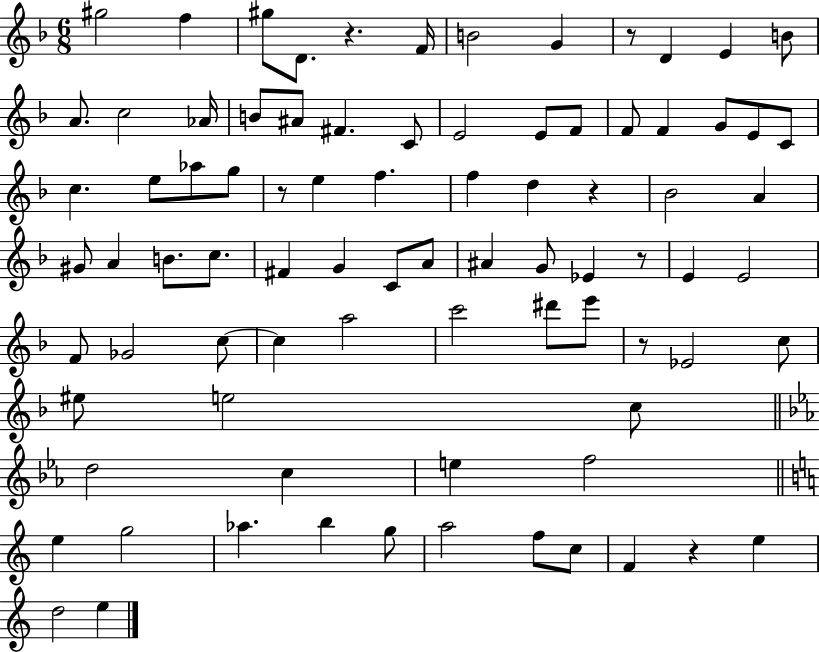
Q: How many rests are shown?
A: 7